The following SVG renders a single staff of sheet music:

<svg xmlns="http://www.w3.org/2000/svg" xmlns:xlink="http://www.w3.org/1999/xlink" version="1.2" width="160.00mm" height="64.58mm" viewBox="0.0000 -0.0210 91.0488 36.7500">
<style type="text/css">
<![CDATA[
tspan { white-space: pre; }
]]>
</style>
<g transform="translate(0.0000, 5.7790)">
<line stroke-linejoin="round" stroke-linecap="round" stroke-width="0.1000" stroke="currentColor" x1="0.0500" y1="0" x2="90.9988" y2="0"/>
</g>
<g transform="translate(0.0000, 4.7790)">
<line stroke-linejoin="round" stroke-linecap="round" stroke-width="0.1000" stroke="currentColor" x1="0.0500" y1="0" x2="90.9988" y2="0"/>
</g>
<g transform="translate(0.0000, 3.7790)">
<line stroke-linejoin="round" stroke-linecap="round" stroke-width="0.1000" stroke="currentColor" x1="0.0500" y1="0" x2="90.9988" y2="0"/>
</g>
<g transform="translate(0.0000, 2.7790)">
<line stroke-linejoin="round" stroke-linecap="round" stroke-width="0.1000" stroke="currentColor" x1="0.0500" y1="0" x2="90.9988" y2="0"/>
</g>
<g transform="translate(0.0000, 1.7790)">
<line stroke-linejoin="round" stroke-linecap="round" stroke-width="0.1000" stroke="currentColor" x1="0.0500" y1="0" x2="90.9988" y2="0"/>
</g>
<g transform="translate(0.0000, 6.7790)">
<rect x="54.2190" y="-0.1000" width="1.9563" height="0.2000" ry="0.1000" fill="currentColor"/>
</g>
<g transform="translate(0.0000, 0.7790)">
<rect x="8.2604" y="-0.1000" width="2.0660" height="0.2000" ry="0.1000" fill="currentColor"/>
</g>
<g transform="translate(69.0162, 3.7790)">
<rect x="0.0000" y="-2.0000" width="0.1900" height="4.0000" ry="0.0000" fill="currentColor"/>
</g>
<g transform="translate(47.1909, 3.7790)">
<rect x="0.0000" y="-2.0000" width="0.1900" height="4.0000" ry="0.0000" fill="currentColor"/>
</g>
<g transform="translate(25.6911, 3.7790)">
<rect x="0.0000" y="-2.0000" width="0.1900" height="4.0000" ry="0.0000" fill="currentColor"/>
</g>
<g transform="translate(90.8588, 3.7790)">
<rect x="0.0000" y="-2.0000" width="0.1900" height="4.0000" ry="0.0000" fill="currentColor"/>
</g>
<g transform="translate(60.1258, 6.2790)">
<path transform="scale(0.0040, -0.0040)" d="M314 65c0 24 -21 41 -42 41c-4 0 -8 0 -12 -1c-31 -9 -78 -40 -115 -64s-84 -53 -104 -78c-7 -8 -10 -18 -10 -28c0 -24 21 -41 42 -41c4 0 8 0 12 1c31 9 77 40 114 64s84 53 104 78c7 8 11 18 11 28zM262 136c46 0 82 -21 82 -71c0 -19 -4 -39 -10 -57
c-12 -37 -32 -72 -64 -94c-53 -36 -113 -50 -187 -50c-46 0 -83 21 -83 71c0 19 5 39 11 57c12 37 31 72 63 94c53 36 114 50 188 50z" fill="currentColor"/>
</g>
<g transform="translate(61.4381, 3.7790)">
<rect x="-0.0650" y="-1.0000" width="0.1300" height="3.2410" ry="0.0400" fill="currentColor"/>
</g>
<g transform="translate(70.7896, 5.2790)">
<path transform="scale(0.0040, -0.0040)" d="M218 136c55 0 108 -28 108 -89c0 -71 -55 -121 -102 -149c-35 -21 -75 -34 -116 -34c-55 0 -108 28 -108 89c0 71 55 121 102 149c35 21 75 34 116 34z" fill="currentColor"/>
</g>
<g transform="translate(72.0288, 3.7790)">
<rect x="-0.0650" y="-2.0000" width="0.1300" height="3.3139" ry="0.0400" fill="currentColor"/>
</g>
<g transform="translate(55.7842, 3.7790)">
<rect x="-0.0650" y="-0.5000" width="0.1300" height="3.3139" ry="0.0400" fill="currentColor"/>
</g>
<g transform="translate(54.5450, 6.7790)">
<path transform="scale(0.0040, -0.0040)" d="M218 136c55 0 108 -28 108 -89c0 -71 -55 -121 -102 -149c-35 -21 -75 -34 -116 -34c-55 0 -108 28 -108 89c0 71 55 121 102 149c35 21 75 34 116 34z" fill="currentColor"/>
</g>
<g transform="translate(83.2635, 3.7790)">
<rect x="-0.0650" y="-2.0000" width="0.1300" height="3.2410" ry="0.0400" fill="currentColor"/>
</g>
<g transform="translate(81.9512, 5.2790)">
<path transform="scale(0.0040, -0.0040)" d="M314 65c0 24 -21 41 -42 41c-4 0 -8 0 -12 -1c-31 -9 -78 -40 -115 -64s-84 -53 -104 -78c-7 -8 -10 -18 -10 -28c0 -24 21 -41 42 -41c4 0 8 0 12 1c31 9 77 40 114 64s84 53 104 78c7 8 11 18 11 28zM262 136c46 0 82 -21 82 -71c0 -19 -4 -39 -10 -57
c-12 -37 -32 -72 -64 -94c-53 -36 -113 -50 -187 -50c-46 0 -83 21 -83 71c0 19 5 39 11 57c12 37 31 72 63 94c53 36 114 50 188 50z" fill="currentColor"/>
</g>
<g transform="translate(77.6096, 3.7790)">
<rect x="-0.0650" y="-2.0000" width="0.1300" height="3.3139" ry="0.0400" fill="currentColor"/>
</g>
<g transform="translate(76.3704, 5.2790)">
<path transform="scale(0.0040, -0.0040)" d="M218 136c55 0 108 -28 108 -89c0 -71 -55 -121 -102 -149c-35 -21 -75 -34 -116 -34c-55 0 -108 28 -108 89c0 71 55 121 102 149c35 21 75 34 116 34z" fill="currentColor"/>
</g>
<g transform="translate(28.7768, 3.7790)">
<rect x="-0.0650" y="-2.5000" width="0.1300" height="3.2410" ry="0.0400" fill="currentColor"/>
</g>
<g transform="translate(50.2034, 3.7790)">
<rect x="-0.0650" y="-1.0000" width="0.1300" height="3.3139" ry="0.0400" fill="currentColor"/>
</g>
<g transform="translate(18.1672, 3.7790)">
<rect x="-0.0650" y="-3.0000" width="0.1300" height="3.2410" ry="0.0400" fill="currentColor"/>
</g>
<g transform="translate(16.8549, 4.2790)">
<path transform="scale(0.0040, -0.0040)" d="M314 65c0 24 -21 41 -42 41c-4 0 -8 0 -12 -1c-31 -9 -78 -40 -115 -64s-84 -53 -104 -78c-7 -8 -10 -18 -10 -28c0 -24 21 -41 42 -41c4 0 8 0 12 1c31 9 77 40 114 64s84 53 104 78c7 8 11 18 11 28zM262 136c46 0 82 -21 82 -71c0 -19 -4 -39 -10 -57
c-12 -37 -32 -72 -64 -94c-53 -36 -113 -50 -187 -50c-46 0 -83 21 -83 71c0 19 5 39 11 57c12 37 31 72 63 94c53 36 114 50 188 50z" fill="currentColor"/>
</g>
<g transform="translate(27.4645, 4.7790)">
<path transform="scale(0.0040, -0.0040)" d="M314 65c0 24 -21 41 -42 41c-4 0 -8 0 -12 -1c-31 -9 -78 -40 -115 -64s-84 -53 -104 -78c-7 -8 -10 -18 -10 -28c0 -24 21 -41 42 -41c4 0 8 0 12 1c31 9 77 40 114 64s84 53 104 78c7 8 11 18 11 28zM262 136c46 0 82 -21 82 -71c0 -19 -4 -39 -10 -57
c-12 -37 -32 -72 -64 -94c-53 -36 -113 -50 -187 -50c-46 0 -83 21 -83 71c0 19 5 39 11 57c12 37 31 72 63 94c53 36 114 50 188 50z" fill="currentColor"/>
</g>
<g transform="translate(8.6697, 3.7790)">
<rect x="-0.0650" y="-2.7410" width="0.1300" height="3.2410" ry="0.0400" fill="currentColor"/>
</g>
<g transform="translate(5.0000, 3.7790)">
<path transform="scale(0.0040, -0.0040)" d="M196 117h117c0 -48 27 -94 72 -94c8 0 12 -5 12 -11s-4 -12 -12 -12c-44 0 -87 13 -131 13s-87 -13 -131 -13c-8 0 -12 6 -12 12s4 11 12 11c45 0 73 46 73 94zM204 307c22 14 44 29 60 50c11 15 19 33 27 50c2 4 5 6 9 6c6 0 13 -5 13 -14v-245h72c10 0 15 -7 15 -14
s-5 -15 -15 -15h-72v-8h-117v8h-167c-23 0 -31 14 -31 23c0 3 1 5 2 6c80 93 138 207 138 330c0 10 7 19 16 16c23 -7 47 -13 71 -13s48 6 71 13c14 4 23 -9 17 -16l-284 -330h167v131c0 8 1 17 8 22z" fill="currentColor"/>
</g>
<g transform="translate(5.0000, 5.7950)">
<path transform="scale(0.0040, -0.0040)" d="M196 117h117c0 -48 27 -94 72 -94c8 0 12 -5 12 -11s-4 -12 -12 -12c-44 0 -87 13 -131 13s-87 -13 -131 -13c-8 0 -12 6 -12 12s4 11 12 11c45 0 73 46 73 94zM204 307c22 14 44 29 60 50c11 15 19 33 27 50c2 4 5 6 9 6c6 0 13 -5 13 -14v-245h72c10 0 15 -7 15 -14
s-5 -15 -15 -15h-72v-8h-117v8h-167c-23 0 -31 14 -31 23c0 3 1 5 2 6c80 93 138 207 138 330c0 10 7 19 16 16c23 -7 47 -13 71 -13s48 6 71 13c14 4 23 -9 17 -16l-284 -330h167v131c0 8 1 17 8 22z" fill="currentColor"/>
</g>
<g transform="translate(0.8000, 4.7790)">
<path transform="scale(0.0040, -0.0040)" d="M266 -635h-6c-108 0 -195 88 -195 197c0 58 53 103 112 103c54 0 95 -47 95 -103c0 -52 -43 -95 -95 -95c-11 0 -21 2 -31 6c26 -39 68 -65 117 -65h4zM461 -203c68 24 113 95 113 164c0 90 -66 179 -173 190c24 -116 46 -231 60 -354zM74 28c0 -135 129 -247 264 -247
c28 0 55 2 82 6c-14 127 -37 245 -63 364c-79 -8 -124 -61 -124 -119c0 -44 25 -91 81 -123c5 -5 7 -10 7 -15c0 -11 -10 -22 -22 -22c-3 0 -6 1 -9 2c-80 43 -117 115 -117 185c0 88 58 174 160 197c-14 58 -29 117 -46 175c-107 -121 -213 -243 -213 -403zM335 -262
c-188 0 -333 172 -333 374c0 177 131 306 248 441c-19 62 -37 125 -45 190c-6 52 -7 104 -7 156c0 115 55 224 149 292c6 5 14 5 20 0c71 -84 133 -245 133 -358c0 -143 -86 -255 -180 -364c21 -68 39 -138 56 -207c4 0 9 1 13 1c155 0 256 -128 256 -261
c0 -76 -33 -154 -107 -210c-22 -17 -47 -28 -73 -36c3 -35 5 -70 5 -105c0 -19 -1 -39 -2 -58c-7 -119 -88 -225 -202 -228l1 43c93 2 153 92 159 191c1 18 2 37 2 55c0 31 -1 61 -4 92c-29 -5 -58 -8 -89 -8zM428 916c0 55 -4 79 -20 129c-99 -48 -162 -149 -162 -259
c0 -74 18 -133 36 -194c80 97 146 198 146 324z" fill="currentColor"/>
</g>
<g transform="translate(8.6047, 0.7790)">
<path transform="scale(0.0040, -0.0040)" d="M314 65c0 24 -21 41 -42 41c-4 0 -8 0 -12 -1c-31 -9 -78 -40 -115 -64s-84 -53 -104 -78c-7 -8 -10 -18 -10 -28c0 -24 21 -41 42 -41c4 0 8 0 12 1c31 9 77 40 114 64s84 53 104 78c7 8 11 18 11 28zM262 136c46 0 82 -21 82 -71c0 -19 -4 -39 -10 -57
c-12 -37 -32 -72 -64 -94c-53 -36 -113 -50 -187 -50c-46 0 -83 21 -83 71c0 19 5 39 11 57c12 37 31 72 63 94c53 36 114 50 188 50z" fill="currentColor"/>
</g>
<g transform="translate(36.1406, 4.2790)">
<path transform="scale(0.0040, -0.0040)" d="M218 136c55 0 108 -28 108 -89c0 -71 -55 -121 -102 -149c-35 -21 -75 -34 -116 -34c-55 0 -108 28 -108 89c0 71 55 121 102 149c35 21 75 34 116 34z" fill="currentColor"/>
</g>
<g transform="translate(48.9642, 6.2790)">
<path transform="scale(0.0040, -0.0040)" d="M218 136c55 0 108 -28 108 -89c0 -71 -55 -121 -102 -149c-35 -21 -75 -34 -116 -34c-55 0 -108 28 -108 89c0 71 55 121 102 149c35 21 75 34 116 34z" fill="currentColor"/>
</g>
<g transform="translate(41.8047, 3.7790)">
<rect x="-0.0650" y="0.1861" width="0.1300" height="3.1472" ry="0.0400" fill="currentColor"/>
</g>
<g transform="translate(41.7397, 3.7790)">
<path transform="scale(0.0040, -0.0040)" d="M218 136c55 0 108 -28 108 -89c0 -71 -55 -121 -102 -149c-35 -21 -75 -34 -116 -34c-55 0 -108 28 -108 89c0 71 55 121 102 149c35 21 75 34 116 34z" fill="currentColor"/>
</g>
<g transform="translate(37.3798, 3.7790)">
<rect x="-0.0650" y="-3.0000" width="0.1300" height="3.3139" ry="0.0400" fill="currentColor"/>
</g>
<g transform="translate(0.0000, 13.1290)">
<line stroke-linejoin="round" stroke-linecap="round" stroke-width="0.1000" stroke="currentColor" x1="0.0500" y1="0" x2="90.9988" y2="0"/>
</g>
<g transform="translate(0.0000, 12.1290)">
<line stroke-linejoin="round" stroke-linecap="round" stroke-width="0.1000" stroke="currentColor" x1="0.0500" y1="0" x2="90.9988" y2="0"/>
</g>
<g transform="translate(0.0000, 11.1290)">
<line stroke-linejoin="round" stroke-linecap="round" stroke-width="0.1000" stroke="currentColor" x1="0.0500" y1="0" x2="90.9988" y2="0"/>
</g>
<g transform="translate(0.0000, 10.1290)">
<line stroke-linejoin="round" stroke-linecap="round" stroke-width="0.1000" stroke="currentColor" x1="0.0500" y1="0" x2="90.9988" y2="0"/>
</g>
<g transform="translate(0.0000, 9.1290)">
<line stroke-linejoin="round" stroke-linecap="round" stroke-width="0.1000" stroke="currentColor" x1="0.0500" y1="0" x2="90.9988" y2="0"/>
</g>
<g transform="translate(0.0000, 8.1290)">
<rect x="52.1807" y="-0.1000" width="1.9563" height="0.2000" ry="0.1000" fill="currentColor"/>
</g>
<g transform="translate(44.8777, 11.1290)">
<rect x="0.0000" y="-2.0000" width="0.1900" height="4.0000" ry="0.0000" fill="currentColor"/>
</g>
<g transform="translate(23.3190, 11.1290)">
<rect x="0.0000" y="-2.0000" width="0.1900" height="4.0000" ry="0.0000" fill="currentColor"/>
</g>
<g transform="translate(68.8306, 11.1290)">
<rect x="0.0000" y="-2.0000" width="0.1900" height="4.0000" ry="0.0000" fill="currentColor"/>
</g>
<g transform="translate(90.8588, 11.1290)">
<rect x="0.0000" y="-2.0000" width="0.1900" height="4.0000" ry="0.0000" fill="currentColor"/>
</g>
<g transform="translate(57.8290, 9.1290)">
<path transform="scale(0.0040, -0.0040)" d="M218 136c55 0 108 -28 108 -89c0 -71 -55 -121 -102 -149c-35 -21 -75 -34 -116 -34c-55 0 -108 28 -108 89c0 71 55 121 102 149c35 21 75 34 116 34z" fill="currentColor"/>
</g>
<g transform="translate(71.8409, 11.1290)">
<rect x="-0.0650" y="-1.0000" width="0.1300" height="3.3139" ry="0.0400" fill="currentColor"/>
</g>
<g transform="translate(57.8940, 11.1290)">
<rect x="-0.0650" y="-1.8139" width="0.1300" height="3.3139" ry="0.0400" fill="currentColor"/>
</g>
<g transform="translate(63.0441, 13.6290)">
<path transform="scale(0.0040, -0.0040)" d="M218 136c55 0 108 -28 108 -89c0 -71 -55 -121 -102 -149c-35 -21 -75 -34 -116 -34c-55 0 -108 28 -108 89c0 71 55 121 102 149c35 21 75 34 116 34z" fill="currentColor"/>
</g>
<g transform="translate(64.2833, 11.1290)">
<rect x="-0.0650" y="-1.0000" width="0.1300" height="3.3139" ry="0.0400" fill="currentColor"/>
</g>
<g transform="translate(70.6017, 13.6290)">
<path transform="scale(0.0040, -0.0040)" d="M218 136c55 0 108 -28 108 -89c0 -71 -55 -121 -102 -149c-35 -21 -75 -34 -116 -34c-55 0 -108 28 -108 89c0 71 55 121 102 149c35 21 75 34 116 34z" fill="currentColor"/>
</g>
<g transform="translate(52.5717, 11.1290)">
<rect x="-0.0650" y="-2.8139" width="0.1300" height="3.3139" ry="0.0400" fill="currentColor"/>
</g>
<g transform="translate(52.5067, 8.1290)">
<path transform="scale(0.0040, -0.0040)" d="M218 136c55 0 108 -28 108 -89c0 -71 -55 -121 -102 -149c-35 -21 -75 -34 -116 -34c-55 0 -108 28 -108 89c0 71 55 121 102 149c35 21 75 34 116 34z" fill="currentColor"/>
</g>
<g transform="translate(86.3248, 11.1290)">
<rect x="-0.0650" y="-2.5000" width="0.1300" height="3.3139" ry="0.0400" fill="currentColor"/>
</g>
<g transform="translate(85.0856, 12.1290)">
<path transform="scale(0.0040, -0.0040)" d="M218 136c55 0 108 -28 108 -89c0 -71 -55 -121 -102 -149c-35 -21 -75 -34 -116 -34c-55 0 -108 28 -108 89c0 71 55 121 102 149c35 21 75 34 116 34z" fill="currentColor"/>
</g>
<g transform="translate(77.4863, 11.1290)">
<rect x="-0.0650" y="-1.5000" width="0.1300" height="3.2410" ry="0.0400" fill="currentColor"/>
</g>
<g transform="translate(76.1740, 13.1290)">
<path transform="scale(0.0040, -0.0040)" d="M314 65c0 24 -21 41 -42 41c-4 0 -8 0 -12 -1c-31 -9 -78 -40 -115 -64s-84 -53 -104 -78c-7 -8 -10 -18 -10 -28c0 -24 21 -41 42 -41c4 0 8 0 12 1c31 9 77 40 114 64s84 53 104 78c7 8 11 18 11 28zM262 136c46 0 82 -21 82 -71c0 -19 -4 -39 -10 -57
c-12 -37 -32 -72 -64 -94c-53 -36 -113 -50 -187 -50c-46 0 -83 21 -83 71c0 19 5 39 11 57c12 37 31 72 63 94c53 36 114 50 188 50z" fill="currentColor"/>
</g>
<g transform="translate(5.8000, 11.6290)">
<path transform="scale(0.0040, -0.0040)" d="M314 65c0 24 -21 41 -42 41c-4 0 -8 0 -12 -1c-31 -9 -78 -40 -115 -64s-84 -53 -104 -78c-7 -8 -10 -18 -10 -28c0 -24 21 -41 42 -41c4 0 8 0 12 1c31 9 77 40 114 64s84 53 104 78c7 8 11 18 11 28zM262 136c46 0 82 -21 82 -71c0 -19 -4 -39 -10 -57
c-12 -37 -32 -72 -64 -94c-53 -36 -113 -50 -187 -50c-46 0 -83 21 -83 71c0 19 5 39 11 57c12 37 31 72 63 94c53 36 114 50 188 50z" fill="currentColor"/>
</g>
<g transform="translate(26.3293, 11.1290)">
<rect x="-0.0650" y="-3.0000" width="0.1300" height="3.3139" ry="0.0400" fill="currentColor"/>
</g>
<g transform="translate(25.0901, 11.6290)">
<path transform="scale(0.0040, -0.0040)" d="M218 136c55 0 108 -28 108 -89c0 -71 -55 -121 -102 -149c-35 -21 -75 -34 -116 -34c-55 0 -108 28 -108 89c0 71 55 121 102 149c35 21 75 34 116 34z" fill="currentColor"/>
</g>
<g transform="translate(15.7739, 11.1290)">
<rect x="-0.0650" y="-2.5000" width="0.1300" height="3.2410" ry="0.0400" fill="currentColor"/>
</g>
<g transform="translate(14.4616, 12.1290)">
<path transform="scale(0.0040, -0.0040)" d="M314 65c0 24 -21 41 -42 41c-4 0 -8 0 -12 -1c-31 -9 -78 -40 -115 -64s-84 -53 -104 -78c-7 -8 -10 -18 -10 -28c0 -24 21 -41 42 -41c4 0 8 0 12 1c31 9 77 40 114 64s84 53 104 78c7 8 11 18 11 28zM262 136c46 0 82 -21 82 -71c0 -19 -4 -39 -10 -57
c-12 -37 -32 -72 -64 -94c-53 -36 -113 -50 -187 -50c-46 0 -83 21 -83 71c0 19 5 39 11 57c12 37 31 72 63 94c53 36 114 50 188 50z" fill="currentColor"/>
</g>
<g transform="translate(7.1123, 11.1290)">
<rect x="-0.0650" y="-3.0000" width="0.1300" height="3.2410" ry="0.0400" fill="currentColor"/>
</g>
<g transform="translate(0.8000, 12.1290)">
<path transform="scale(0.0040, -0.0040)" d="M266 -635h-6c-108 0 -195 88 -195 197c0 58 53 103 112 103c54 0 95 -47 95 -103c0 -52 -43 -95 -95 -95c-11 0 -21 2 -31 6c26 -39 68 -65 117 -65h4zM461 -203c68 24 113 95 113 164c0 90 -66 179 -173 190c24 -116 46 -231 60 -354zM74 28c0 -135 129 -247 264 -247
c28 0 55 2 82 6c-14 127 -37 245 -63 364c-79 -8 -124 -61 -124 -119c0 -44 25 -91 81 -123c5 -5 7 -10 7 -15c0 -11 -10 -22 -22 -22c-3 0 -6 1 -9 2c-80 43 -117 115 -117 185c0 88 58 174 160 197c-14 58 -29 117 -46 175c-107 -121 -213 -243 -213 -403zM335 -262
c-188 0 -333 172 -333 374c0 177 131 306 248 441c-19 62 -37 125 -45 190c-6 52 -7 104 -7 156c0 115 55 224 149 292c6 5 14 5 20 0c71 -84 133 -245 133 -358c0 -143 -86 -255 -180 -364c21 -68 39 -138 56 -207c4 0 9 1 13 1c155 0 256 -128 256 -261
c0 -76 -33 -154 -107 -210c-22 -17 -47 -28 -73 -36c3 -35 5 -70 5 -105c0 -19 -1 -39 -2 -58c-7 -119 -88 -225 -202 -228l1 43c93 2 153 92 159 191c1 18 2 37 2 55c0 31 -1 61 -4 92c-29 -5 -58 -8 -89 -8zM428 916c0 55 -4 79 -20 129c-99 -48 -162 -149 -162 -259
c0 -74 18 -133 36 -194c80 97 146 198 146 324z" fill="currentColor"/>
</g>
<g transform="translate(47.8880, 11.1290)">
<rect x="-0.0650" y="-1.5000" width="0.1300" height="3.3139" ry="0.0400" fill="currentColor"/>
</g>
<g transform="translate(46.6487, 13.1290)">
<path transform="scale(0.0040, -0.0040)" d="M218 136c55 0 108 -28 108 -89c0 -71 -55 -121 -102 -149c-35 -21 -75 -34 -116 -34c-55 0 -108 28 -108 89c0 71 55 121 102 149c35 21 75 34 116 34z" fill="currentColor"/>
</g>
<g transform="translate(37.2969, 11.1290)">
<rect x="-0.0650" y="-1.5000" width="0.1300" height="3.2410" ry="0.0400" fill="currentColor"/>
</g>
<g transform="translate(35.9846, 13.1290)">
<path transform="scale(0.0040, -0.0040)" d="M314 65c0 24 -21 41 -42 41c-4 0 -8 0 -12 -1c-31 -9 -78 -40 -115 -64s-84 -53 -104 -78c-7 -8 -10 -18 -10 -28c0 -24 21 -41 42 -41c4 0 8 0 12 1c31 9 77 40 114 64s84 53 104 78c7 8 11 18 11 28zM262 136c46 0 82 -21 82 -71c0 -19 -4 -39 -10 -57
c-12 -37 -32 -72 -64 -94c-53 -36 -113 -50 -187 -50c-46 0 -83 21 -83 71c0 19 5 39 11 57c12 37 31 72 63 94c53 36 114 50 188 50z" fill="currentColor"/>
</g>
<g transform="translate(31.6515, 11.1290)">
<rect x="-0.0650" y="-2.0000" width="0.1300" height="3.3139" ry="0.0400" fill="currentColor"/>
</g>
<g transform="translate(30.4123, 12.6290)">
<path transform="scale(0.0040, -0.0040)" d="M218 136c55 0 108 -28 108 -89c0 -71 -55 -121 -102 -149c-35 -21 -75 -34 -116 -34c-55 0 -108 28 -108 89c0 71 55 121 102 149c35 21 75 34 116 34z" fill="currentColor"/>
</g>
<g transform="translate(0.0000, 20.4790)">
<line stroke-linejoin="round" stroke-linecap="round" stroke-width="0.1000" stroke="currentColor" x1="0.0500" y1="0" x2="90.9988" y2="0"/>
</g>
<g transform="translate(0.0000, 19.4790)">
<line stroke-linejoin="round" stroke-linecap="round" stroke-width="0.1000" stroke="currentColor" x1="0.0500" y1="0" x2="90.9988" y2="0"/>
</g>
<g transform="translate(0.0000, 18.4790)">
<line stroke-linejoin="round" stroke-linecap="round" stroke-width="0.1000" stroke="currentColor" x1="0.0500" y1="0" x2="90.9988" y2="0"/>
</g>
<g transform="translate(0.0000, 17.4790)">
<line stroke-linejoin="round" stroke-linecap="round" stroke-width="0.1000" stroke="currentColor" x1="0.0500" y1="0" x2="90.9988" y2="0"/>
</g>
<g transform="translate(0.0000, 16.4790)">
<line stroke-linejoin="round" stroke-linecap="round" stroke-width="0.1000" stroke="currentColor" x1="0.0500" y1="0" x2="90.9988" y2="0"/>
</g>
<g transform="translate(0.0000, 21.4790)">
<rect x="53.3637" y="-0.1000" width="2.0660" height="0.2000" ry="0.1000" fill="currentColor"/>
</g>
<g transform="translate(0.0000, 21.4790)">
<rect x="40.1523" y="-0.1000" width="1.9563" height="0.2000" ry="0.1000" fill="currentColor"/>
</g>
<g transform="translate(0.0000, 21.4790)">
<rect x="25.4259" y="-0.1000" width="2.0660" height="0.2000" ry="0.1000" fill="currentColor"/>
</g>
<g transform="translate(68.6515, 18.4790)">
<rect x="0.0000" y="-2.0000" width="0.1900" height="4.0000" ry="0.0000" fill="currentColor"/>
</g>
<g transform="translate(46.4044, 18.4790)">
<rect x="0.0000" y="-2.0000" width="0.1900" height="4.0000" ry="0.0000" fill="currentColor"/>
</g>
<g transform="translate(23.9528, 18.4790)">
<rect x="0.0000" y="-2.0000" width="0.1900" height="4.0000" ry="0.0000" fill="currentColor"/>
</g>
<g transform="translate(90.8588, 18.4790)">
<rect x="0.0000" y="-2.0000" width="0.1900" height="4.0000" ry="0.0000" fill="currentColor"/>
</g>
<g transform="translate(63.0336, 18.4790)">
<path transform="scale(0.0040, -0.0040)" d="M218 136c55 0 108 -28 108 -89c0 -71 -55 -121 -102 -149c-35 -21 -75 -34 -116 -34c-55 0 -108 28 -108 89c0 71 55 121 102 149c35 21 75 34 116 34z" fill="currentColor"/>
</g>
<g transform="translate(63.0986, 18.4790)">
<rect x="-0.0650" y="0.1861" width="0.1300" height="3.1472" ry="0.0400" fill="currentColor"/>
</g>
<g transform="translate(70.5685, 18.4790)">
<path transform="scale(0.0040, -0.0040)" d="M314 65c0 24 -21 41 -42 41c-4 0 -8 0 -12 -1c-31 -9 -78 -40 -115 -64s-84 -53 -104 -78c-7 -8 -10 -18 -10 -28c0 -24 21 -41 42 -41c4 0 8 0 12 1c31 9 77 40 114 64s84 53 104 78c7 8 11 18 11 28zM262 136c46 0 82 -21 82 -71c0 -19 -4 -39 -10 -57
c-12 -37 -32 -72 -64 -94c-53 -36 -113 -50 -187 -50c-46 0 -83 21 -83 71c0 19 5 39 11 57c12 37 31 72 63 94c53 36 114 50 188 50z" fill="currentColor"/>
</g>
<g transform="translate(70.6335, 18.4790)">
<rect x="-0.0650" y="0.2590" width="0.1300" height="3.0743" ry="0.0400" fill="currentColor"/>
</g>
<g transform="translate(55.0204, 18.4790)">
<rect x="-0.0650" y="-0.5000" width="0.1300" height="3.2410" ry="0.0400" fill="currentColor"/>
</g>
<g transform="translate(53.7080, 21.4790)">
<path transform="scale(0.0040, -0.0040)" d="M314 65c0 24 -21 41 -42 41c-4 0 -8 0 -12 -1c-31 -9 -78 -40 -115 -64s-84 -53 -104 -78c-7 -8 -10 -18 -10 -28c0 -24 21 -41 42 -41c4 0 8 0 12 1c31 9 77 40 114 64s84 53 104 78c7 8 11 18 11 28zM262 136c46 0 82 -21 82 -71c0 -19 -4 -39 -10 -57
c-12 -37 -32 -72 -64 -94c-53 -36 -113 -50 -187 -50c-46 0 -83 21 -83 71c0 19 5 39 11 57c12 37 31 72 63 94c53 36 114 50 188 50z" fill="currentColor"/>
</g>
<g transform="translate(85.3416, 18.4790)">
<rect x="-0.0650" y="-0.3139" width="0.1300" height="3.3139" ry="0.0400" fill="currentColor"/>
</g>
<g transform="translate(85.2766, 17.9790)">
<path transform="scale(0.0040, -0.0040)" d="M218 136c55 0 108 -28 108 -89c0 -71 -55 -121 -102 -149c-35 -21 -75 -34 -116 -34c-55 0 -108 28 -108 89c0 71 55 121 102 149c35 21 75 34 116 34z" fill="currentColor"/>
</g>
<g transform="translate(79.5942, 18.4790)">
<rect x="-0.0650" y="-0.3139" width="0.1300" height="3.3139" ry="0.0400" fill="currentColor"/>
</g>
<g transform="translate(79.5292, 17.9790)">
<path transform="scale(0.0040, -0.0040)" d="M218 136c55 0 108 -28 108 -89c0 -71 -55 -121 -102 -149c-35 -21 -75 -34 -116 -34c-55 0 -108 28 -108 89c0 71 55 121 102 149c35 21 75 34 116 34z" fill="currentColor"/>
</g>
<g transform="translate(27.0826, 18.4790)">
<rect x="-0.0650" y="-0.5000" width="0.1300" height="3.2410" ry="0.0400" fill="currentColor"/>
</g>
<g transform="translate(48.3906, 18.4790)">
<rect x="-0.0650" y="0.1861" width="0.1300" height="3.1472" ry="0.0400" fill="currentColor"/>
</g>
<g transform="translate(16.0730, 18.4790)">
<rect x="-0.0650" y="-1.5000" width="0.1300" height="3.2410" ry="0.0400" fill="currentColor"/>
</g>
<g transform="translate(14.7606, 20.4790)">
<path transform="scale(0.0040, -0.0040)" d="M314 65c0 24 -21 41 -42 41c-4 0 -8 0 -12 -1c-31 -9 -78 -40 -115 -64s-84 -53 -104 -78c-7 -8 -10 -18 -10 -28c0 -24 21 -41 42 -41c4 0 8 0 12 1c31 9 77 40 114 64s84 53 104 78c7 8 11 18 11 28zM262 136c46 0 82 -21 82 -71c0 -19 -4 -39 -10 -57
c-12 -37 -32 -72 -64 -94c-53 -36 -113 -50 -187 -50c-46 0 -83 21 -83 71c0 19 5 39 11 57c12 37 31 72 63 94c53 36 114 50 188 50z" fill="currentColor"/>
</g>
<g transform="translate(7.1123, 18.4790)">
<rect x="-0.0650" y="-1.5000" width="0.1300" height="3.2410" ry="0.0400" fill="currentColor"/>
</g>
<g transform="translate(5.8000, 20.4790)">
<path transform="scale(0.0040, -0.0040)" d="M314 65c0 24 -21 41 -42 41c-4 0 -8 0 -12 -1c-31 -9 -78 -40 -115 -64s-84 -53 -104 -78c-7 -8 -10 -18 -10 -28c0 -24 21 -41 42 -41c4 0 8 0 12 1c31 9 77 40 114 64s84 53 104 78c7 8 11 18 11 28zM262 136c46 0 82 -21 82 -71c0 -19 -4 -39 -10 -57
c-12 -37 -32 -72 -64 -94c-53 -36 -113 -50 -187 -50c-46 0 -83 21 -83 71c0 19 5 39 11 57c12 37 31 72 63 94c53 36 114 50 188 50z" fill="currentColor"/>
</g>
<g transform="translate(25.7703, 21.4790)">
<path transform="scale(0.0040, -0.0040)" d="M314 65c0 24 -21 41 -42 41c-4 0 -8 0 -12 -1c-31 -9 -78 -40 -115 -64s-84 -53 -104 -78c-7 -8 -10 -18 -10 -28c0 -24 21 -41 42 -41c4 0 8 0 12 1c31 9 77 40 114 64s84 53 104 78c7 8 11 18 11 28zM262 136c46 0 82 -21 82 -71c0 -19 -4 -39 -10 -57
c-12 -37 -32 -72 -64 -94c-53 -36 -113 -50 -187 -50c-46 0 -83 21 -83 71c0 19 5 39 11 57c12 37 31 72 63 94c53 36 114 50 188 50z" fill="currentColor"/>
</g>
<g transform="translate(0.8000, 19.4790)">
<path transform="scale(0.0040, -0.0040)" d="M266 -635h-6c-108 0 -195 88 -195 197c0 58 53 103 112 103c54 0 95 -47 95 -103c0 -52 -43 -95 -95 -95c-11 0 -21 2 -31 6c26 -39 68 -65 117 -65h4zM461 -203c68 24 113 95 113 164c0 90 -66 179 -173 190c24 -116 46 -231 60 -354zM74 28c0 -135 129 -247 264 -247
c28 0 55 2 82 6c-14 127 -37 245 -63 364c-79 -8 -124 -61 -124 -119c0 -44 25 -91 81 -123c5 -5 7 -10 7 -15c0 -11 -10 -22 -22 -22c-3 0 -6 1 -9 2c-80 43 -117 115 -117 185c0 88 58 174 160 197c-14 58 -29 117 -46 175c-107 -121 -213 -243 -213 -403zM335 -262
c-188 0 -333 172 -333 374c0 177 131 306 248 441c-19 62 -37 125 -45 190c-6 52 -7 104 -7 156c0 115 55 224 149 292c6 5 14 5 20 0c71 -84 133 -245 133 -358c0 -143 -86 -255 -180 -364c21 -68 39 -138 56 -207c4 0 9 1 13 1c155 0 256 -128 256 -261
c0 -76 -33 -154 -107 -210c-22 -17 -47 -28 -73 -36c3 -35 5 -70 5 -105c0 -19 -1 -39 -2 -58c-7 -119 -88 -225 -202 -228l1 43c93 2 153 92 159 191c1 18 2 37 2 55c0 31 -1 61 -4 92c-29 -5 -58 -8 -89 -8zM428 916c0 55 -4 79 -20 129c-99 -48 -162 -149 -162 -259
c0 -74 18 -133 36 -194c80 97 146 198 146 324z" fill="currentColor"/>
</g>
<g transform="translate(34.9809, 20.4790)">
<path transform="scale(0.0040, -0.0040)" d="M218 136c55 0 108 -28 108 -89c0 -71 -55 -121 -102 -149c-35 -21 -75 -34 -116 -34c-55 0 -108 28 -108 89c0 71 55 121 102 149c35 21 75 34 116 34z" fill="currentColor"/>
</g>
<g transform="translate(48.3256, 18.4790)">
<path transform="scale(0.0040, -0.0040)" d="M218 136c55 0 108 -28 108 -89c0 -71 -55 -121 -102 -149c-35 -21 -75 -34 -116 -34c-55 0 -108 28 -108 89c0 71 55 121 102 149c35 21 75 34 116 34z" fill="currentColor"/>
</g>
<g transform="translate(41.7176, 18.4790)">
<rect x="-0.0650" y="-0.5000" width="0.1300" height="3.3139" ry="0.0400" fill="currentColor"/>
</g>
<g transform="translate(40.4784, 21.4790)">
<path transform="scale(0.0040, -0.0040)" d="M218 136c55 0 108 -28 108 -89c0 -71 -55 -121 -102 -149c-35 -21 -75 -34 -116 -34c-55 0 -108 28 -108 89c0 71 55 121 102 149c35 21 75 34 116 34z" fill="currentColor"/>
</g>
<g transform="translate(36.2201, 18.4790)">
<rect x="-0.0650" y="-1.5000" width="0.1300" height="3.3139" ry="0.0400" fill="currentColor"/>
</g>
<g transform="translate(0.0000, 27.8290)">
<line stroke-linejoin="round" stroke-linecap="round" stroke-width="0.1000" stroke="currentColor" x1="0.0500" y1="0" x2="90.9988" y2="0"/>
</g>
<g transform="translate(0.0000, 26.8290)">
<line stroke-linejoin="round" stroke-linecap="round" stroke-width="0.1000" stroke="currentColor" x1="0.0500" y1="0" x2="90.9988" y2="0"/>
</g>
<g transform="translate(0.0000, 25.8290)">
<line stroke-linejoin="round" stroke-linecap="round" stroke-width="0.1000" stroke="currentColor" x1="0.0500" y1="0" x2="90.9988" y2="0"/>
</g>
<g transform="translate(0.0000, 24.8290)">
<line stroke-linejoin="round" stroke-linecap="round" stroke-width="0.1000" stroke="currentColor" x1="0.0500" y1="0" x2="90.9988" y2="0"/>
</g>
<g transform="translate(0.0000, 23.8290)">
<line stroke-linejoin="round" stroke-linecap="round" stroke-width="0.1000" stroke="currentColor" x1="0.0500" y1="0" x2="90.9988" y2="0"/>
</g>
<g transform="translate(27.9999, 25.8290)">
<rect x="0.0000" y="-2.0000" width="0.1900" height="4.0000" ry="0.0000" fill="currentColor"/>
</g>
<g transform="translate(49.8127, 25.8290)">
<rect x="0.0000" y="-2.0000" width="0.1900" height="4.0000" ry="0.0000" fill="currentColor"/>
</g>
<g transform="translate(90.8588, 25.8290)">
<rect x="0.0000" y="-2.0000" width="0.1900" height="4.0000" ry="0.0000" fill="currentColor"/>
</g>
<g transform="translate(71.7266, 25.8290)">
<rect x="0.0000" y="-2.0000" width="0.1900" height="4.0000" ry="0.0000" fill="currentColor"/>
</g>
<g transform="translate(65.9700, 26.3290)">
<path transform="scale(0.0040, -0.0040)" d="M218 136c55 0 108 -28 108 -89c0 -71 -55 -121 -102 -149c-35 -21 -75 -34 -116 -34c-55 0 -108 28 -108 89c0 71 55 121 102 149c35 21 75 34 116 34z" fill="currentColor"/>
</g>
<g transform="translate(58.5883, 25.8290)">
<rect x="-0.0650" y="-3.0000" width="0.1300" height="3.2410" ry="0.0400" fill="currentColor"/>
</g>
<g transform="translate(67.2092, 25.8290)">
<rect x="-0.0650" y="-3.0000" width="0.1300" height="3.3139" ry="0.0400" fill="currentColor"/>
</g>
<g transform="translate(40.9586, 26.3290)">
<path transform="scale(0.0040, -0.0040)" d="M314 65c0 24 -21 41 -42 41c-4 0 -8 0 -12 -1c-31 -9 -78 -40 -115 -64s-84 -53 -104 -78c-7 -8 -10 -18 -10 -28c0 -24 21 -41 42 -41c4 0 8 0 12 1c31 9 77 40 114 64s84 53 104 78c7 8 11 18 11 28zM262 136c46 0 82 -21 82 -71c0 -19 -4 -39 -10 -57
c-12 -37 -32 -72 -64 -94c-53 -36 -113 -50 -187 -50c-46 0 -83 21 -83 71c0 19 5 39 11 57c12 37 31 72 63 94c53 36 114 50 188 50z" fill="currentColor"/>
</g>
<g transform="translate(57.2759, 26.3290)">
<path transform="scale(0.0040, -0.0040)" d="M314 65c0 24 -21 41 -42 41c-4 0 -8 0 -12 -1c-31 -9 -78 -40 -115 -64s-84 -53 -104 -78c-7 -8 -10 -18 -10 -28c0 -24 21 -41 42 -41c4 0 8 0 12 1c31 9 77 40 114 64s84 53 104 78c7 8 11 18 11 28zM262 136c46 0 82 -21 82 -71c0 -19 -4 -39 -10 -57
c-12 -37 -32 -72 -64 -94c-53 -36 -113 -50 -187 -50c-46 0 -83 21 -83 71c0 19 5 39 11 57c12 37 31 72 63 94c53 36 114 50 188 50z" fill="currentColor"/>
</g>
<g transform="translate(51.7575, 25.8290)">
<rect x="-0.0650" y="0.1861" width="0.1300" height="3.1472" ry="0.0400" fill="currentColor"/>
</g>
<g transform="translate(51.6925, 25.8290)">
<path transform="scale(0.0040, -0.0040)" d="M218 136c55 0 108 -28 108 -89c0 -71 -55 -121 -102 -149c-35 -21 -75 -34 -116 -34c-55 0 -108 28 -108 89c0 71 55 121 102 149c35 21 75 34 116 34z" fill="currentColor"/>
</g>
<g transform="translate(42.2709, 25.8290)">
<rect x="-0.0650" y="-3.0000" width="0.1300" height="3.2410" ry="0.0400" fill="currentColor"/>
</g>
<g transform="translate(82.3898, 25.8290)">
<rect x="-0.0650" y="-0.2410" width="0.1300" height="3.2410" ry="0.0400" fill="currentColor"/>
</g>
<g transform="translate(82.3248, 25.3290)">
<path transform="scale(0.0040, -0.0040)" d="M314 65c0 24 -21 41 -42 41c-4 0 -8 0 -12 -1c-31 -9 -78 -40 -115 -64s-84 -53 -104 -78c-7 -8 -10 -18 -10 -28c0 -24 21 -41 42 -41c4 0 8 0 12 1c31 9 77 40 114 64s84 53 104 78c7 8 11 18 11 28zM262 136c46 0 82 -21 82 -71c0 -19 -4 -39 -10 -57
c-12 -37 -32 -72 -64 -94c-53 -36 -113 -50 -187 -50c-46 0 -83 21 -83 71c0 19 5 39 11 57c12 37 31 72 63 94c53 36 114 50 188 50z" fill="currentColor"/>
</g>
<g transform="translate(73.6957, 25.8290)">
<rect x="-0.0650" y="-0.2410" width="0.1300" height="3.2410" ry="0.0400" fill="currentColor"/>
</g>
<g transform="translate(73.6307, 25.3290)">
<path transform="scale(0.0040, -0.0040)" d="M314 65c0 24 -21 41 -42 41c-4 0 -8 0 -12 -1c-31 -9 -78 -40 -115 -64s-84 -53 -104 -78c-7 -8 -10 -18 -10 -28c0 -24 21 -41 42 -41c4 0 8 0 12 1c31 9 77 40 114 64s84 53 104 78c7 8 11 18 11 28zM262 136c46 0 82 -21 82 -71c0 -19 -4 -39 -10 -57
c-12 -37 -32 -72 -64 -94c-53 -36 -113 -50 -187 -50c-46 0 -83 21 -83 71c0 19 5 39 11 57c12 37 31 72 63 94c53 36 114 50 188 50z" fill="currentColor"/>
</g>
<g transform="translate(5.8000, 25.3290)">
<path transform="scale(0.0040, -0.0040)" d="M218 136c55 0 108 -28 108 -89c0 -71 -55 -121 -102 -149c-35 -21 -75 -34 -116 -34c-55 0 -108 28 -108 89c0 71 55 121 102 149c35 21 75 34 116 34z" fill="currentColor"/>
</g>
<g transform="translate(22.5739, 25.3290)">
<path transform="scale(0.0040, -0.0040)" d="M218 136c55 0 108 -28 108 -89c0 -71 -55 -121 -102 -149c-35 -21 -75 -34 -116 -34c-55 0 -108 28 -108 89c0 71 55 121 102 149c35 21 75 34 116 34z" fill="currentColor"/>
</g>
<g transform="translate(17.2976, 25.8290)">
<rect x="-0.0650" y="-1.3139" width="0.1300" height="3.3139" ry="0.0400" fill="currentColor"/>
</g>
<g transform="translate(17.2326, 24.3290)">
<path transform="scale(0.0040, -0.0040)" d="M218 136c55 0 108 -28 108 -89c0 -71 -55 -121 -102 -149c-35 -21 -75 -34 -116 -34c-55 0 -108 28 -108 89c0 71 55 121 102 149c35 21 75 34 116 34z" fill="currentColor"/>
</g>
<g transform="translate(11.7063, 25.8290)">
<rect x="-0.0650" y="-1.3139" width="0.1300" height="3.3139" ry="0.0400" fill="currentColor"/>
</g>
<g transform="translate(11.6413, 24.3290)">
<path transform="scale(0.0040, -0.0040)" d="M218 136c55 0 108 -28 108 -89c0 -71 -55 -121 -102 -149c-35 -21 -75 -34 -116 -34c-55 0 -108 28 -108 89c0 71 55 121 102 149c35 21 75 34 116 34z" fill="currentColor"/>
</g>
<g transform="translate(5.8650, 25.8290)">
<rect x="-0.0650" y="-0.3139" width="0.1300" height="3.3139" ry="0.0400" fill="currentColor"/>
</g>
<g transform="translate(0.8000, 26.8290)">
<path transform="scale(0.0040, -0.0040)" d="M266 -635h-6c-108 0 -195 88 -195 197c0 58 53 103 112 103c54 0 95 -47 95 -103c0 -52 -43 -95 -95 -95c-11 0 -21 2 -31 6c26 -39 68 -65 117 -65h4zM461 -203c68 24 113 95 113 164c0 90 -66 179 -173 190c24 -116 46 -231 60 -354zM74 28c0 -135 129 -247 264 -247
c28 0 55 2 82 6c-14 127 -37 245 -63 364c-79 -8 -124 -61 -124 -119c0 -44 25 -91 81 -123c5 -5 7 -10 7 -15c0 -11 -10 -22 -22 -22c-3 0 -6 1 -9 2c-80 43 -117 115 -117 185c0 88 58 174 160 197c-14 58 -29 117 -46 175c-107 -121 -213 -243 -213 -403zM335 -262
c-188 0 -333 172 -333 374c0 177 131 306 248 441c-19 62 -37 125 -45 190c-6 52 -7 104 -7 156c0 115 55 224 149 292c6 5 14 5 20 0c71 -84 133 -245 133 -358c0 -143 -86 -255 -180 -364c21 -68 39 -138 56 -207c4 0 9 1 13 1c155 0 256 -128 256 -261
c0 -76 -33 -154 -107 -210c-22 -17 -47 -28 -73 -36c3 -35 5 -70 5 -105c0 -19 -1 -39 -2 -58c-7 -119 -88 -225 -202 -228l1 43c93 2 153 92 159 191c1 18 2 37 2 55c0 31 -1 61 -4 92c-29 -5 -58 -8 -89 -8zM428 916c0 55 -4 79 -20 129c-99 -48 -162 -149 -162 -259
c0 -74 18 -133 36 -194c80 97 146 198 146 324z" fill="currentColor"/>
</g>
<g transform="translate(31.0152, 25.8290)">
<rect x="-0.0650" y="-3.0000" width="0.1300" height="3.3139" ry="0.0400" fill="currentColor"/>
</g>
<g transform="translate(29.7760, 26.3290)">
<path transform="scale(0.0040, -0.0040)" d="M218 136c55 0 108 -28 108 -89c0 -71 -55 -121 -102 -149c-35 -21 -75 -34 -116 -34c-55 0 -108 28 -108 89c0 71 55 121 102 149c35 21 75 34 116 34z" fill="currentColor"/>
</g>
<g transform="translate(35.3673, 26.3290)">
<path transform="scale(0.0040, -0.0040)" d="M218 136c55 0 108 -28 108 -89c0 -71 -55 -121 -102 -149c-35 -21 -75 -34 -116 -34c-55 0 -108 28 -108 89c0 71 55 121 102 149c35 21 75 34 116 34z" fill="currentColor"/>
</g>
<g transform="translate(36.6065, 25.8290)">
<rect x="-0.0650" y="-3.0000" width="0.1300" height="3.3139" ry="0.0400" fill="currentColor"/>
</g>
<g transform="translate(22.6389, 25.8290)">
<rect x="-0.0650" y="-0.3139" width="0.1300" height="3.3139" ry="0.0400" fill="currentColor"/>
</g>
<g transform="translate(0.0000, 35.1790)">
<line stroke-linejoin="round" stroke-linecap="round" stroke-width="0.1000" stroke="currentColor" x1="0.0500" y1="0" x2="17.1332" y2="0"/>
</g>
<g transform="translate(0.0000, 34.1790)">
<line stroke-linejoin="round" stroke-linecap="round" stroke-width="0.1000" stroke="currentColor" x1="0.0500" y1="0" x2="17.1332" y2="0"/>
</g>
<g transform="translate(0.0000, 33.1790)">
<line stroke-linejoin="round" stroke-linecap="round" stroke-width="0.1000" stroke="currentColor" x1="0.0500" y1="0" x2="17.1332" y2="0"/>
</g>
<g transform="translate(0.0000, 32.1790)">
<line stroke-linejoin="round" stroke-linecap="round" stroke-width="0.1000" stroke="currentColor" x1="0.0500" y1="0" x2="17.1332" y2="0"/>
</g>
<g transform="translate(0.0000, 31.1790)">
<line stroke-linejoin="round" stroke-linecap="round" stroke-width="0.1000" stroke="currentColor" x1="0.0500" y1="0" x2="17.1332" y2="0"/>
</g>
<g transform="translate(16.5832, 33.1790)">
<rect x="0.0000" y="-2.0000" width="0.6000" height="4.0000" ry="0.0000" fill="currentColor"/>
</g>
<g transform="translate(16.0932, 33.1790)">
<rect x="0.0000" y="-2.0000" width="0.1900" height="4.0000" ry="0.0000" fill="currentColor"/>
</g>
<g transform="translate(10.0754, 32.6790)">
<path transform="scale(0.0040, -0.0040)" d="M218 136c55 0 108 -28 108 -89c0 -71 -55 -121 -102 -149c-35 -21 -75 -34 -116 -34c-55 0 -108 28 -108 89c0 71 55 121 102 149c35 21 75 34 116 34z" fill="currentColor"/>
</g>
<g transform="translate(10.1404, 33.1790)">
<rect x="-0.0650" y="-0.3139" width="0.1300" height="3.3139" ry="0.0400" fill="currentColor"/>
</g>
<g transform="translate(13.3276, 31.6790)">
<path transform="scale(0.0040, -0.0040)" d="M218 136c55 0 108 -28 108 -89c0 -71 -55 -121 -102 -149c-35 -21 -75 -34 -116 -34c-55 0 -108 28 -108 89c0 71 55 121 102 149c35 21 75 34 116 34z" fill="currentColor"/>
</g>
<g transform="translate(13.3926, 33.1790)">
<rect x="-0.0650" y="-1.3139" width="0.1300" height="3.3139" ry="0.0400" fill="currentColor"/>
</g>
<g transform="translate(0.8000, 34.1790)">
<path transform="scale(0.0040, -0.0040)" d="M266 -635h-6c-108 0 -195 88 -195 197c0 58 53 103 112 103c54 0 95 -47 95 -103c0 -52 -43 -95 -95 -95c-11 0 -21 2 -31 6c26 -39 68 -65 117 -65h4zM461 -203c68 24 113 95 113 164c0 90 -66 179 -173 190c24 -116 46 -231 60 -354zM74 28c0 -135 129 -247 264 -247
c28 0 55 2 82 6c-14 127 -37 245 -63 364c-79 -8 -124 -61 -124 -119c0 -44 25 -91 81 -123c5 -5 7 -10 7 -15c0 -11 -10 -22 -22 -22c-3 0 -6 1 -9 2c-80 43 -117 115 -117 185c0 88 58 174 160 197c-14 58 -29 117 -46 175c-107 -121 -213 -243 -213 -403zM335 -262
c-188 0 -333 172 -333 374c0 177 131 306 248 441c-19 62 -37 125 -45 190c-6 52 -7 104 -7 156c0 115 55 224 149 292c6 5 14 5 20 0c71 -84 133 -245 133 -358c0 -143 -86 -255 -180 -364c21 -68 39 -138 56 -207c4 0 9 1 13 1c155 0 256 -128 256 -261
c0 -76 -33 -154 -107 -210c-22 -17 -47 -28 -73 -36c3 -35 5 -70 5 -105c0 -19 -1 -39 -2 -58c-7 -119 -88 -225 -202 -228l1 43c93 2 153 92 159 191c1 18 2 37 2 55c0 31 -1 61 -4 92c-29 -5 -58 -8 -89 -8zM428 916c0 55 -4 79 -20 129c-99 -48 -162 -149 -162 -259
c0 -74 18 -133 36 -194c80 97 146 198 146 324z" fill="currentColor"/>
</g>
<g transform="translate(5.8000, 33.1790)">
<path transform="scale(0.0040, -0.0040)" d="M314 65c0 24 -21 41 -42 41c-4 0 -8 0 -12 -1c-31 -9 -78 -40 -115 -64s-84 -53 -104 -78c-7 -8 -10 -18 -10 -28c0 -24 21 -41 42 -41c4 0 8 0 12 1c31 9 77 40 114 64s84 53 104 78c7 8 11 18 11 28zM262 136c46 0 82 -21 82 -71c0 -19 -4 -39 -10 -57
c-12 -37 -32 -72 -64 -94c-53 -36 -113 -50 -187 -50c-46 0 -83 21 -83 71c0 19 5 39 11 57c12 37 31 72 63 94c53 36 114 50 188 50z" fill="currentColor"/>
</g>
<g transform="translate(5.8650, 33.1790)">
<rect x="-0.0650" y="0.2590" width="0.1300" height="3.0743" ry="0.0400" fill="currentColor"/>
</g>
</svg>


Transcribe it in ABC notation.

X:1
T:
M:4/4
L:1/8
K:C
a4 A4 | G4 A2 B2 | D2 C2 D4 | F2 F2 F4 |
A4 G4 | A2 F2 E4 | E2 a2 f2 D2 | D2 E4 G2 |
E4 E4 | C4 E2 C2 | B2 C4 B2 | B4 c2 c2 |
c2 e2 e2 c2 | A2 A2 A4 | B2 A4 A2 | c4 c4 |
B4 c2 e2 |]